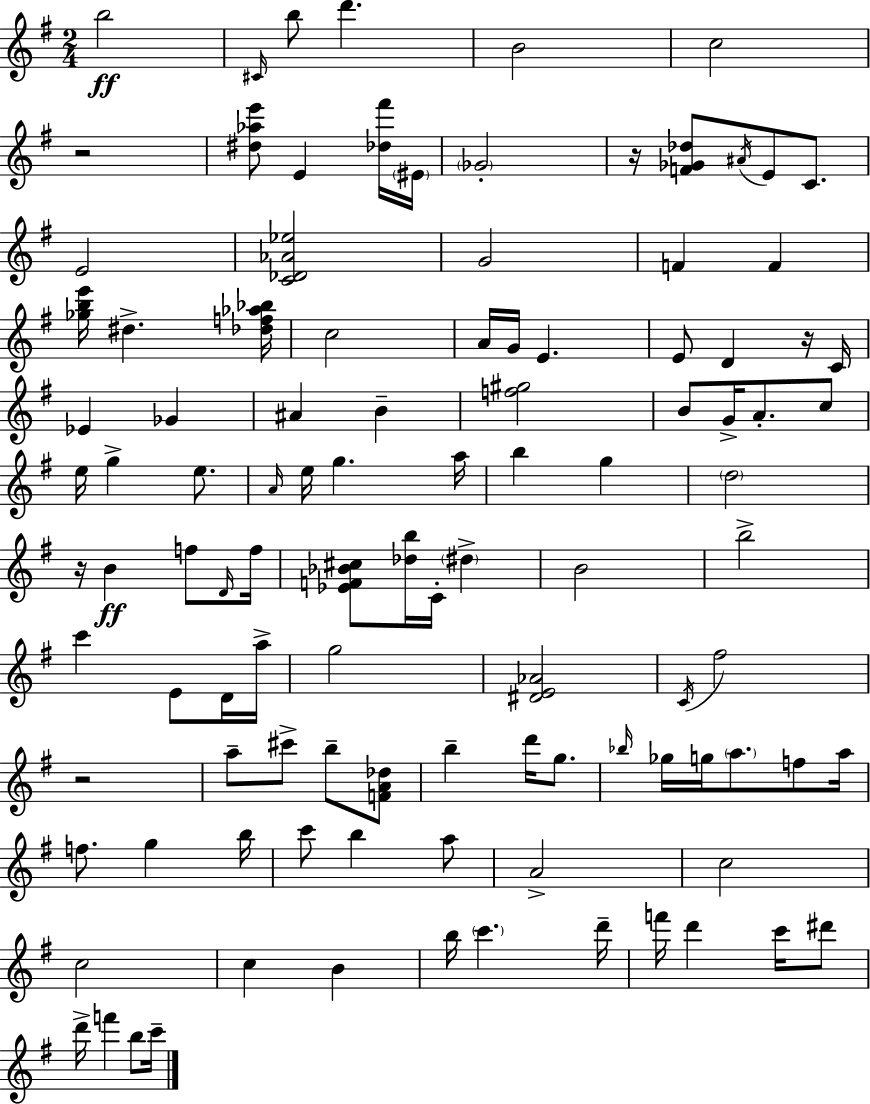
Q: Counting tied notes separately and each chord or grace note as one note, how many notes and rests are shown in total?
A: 107